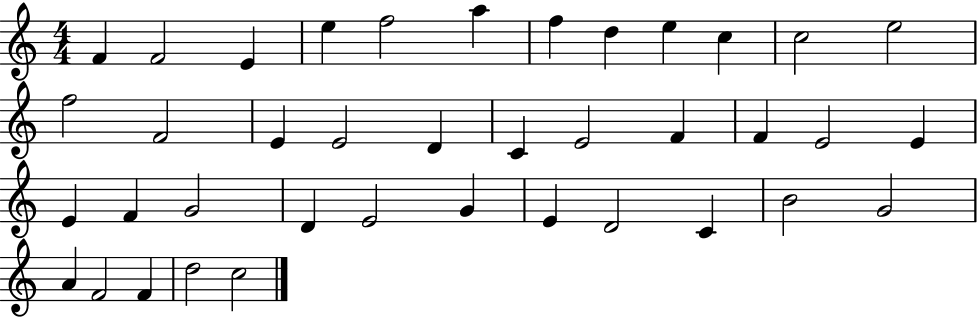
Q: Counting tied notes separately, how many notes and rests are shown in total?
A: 39